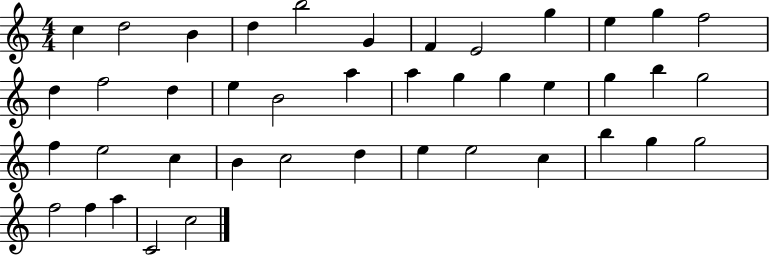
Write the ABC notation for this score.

X:1
T:
M:4/4
L:1/8
K:C
c2 d4 B2 | d2 b4 G2 | F2 E4 g2 | e2 g2 f4 |
d2 f4 d2 | e2 B4 a2 | a2 g2 g2 e2 | g2 b2 g4 |
f2 e4 c2 | B2 c4 d2 | e2 e4 c2 | b2 g2 g4 |
f4 f2 a2 | C4 c4 |]